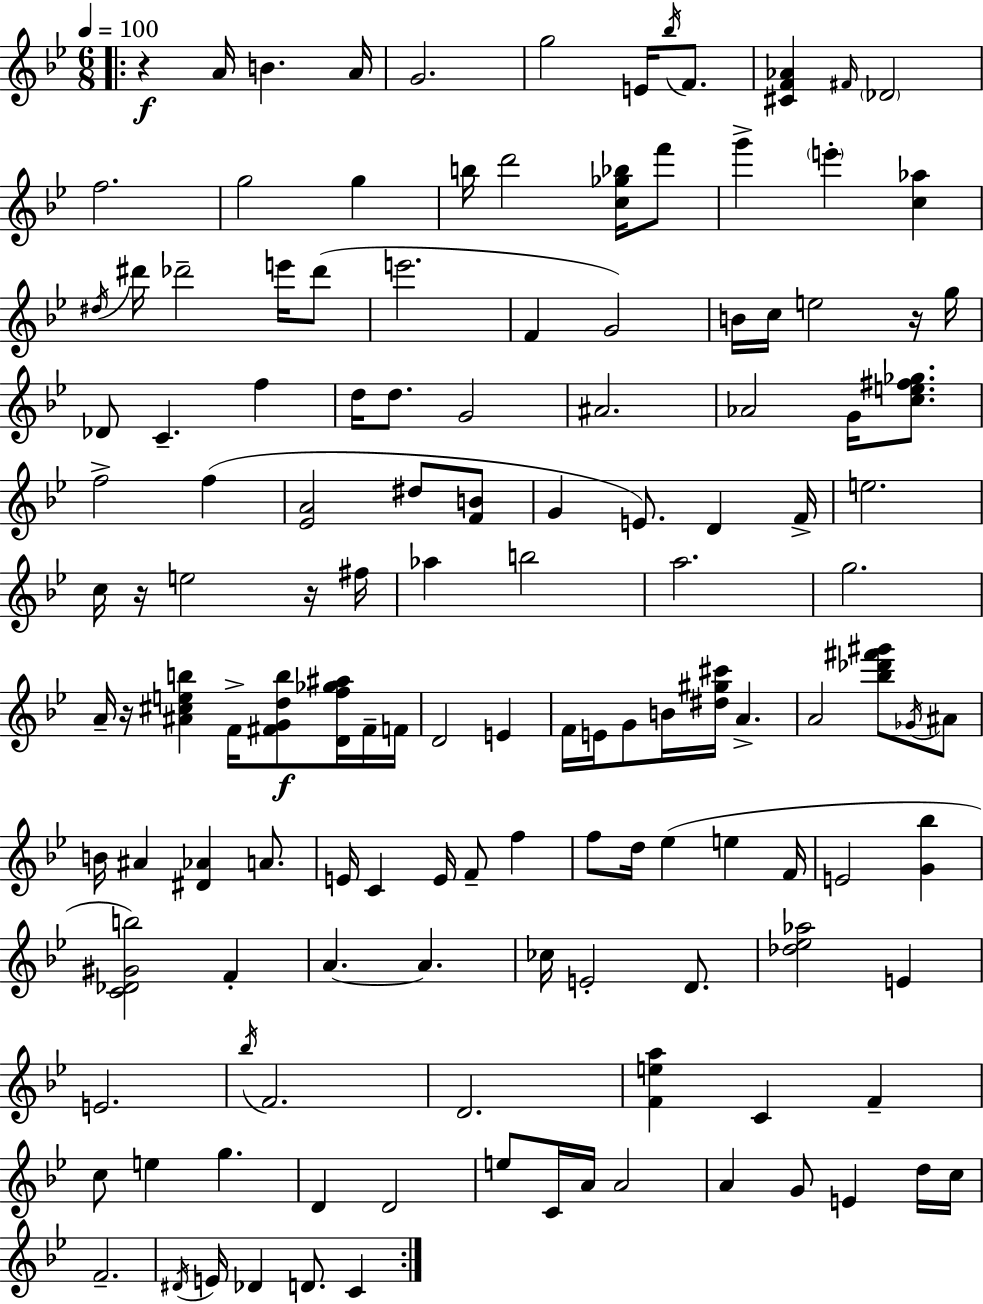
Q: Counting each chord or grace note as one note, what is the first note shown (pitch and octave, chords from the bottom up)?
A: A4